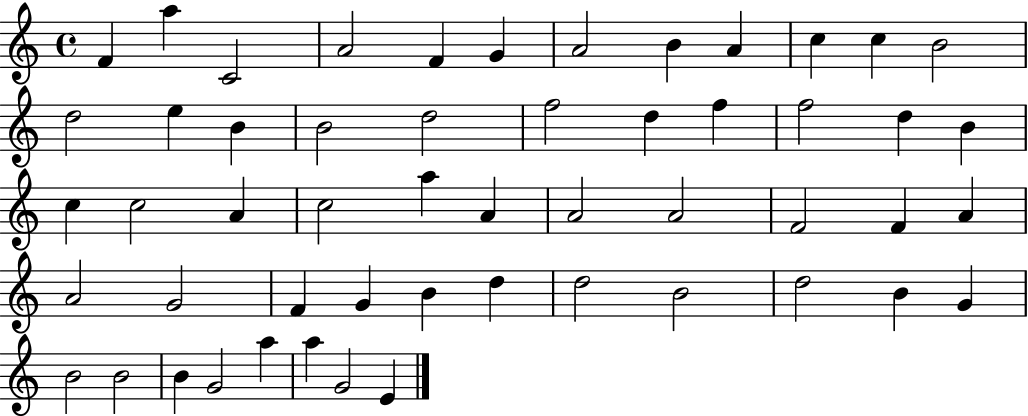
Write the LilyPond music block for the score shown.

{
  \clef treble
  \time 4/4
  \defaultTimeSignature
  \key c \major
  f'4 a''4 c'2 | a'2 f'4 g'4 | a'2 b'4 a'4 | c''4 c''4 b'2 | \break d''2 e''4 b'4 | b'2 d''2 | f''2 d''4 f''4 | f''2 d''4 b'4 | \break c''4 c''2 a'4 | c''2 a''4 a'4 | a'2 a'2 | f'2 f'4 a'4 | \break a'2 g'2 | f'4 g'4 b'4 d''4 | d''2 b'2 | d''2 b'4 g'4 | \break b'2 b'2 | b'4 g'2 a''4 | a''4 g'2 e'4 | \bar "|."
}